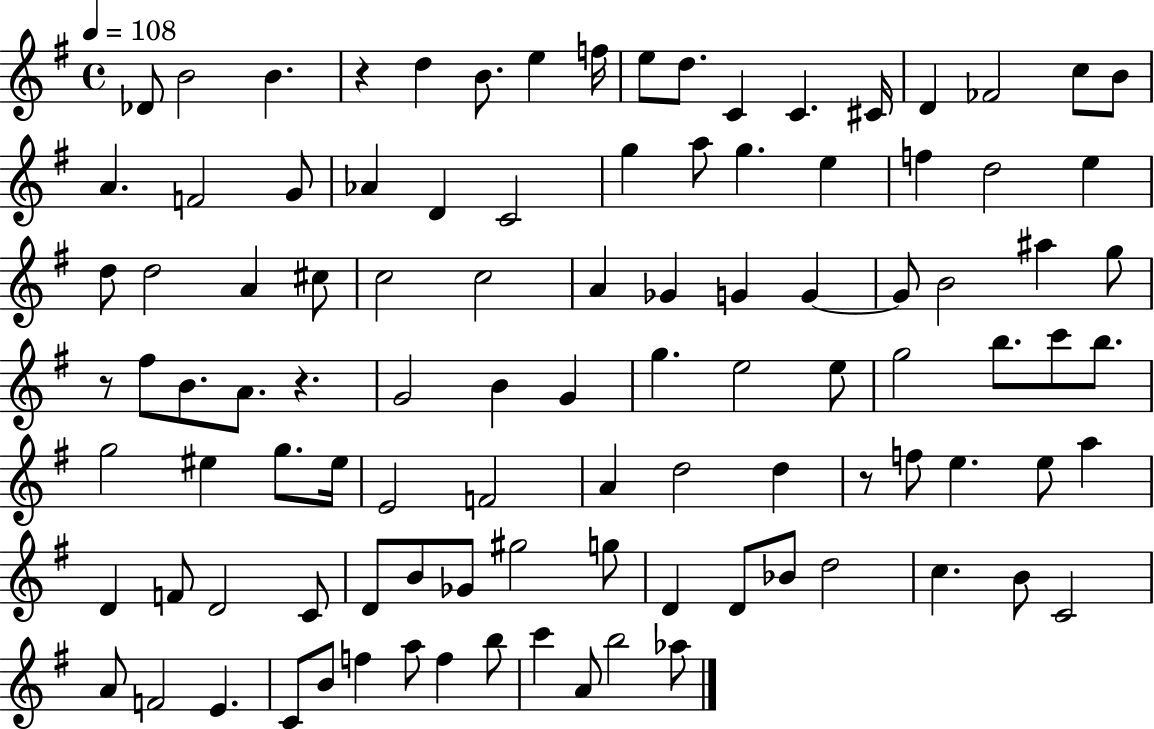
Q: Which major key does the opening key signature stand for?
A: G major